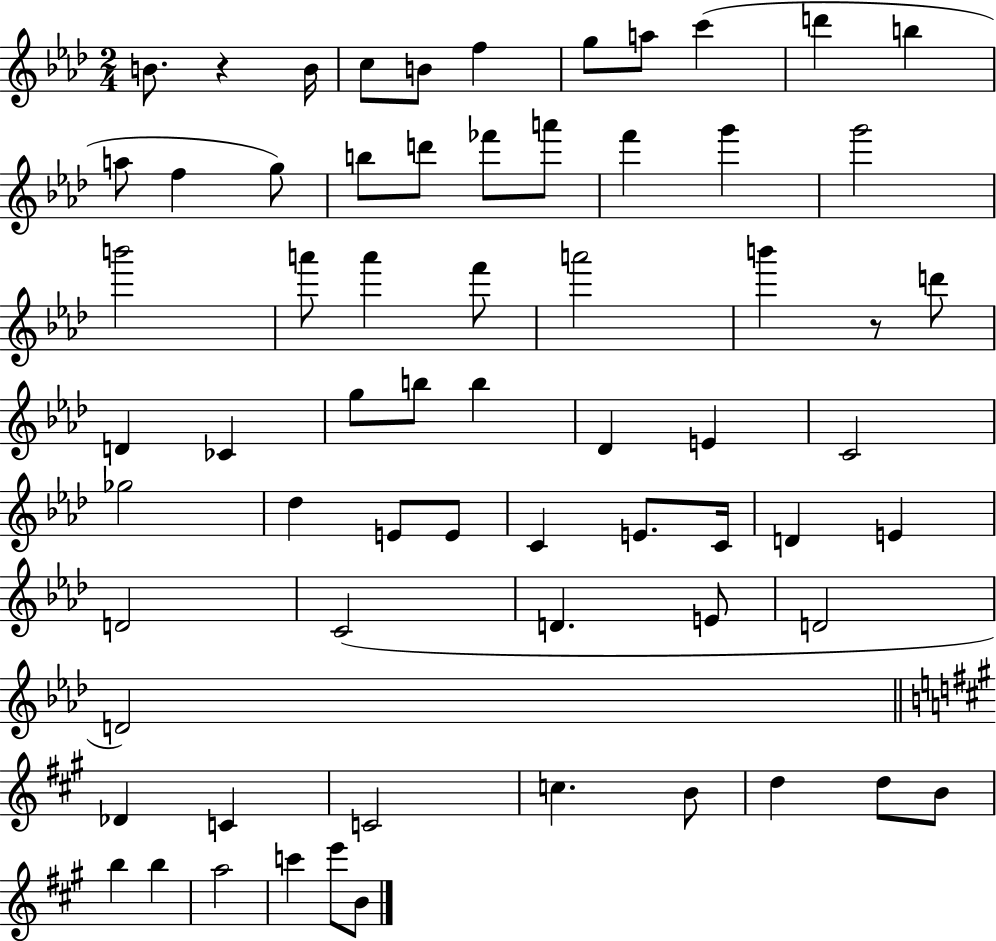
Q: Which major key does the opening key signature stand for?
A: Ab major